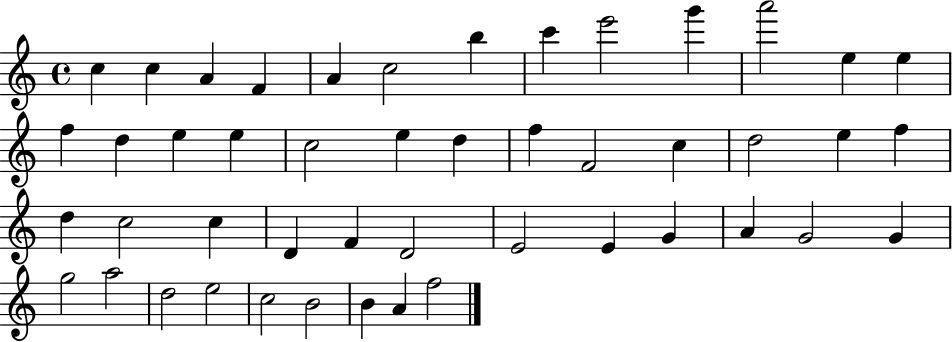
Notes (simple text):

C5/q C5/q A4/q F4/q A4/q C5/h B5/q C6/q E6/h G6/q A6/h E5/q E5/q F5/q D5/q E5/q E5/q C5/h E5/q D5/q F5/q F4/h C5/q D5/h E5/q F5/q D5/q C5/h C5/q D4/q F4/q D4/h E4/h E4/q G4/q A4/q G4/h G4/q G5/h A5/h D5/h E5/h C5/h B4/h B4/q A4/q F5/h